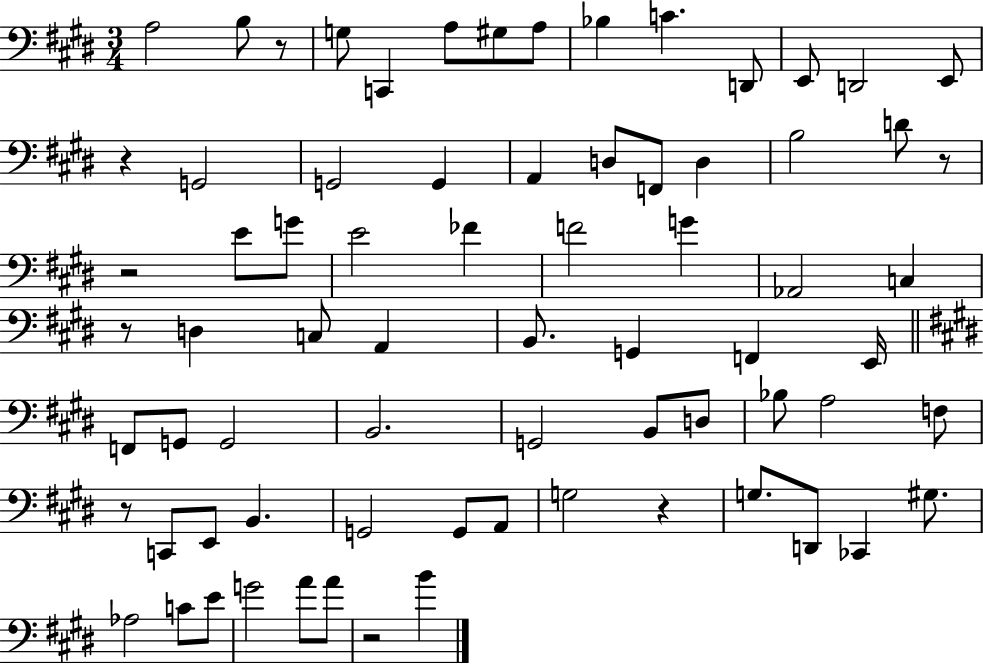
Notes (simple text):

A3/h B3/e R/e G3/e C2/q A3/e G#3/e A3/e Bb3/q C4/q. D2/e E2/e D2/h E2/e R/q G2/h G2/h G2/q A2/q D3/e F2/e D3/q B3/h D4/e R/e R/h E4/e G4/e E4/h Fb4/q F4/h G4/q Ab2/h C3/q R/e D3/q C3/e A2/q B2/e. G2/q F2/q E2/s F2/e G2/e G2/h B2/h. G2/h B2/e D3/e Bb3/e A3/h F3/e R/e C2/e E2/e B2/q. G2/h G2/e A2/e G3/h R/q G3/e. D2/e Cb2/q G#3/e. Ab3/h C4/e E4/e G4/h A4/e A4/e R/h B4/q